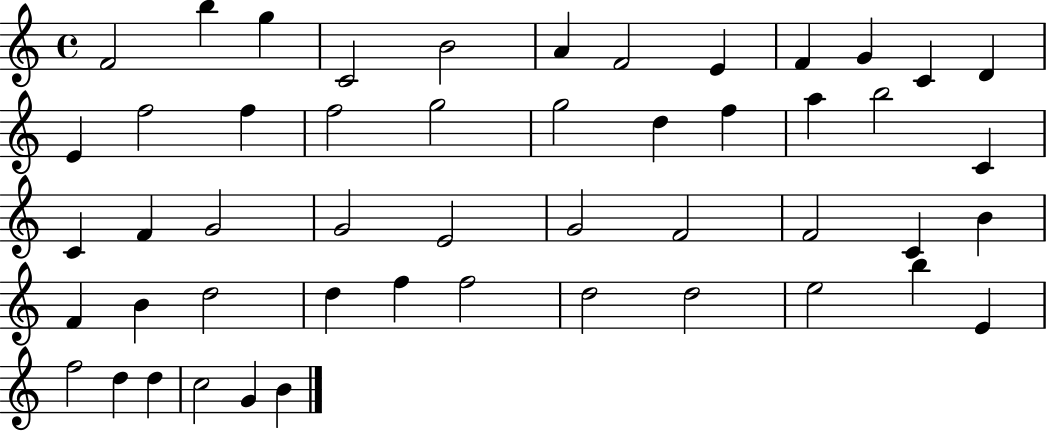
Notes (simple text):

F4/h B5/q G5/q C4/h B4/h A4/q F4/h E4/q F4/q G4/q C4/q D4/q E4/q F5/h F5/q F5/h G5/h G5/h D5/q F5/q A5/q B5/h C4/q C4/q F4/q G4/h G4/h E4/h G4/h F4/h F4/h C4/q B4/q F4/q B4/q D5/h D5/q F5/q F5/h D5/h D5/h E5/h B5/q E4/q F5/h D5/q D5/q C5/h G4/q B4/q